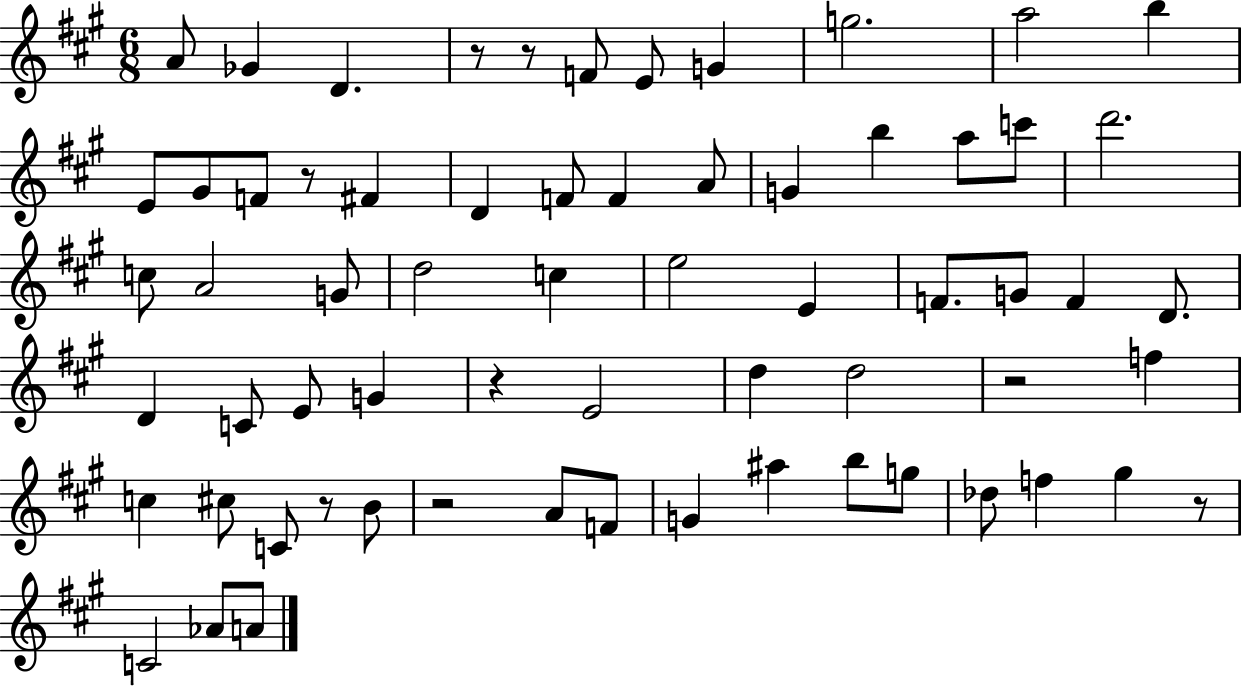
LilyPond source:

{
  \clef treble
  \numericTimeSignature
  \time 6/8
  \key a \major
  a'8 ges'4 d'4. | r8 r8 f'8 e'8 g'4 | g''2. | a''2 b''4 | \break e'8 gis'8 f'8 r8 fis'4 | d'4 f'8 f'4 a'8 | g'4 b''4 a''8 c'''8 | d'''2. | \break c''8 a'2 g'8 | d''2 c''4 | e''2 e'4 | f'8. g'8 f'4 d'8. | \break d'4 c'8 e'8 g'4 | r4 e'2 | d''4 d''2 | r2 f''4 | \break c''4 cis''8 c'8 r8 b'8 | r2 a'8 f'8 | g'4 ais''4 b''8 g''8 | des''8 f''4 gis''4 r8 | \break c'2 aes'8 a'8 | \bar "|."
}